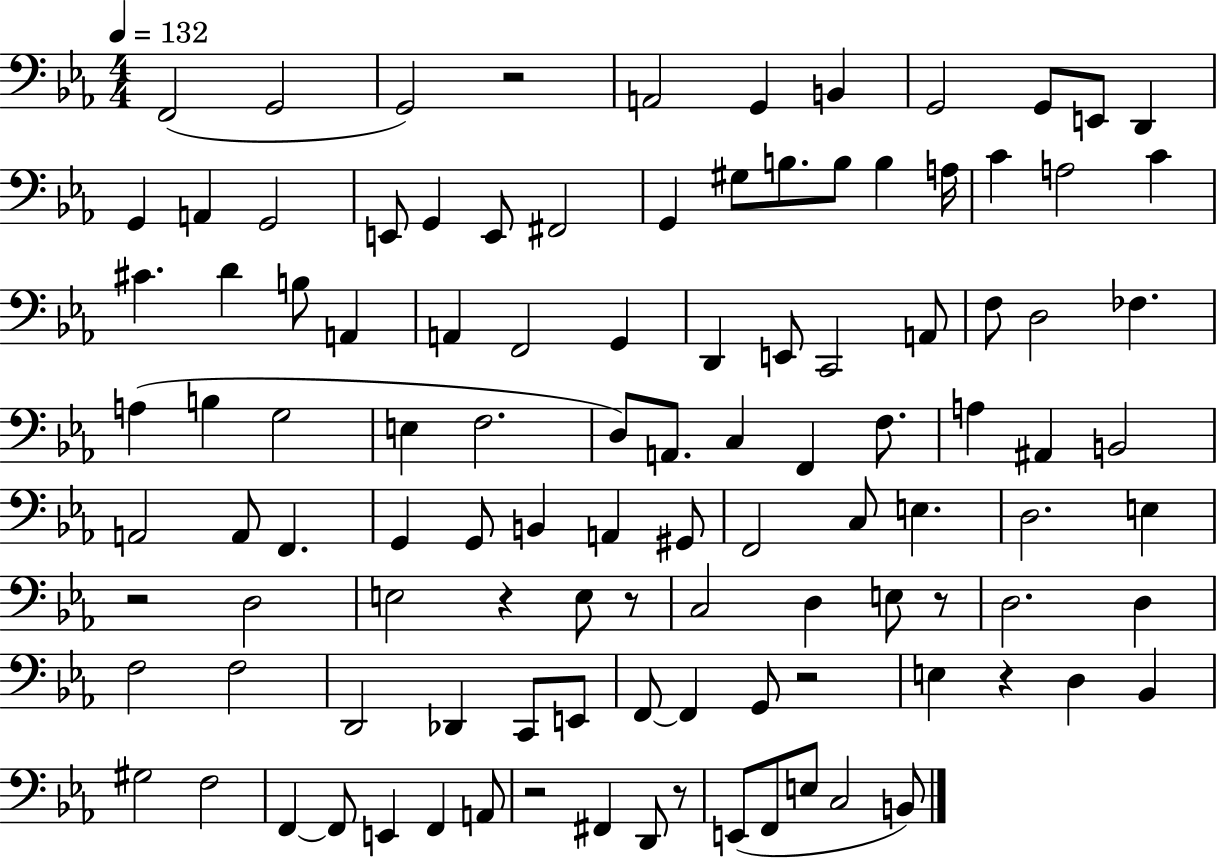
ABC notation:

X:1
T:
M:4/4
L:1/8
Q:1/4=132
K:Eb clef=bass
(F,,4 G,,4 | G,,4) z4 | =A,,4 G,,2 =B,,2 | G,,4 G,, =E,, D,,2 |
G,,2 =A,,2 G,,4 | =E,, G,,2 =E,, ^F,,4 | G,,2 ^G, =B,3/2 =B, =B,2 =A,/2 | C2 =A,4 C2 |
^C3 D2 =B, =A,,2 | =A,,2 F,,4 G,,2 | D,,2 =E,, C,,4 =A,, | F, D,4 _F,3 |
(=A,2 =B,2 G,4 | =E,2 F,6 | D,) =A,,3/2 C,2 F,,2 F,3/2 | =A,2 ^A,,2 =B,,4 |
=A,,4 =A,, F,,3 | G,,2 G,, =B,,2 =A,,2 ^G,, | F,,4 C, =E,3 | D,6 =E,2 |
z4 D,4 | =E,4 z2 =E, z | C,4 D,2 =E, z | D,6 D,2 |
F,4 F,4 | D,,4 _D,,2 C,, =E,, | F,,- F,,2 G,, z4 | =E,2 z2 D,2 B,,2 |
^G,4 F,4 | F,,2- F,, =E,,2 F,,2 =A,, | z4 ^F,,2 D,, z | (=E,, F,, =E, C,4 =B,,) |]